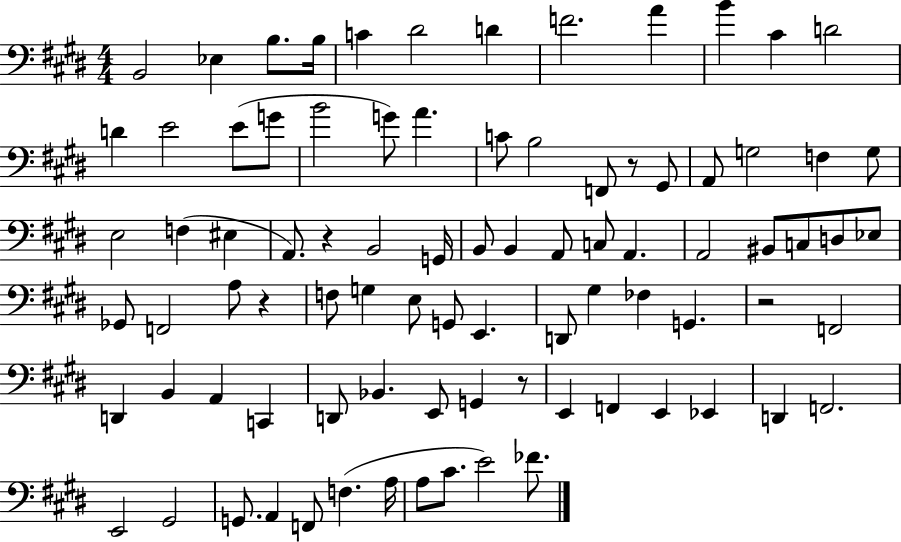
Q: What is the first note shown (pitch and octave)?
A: B2